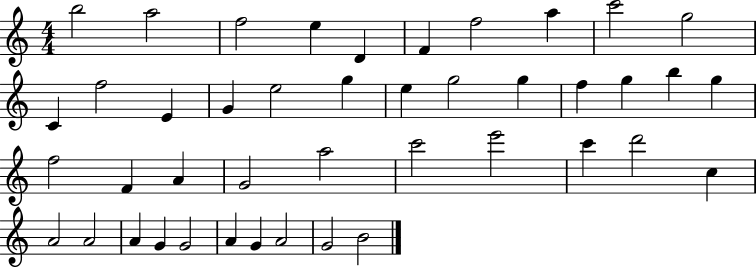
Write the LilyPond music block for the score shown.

{
  \clef treble
  \numericTimeSignature
  \time 4/4
  \key c \major
  b''2 a''2 | f''2 e''4 d'4 | f'4 f''2 a''4 | c'''2 g''2 | \break c'4 f''2 e'4 | g'4 e''2 g''4 | e''4 g''2 g''4 | f''4 g''4 b''4 g''4 | \break f''2 f'4 a'4 | g'2 a''2 | c'''2 e'''2 | c'''4 d'''2 c''4 | \break a'2 a'2 | a'4 g'4 g'2 | a'4 g'4 a'2 | g'2 b'2 | \break \bar "|."
}